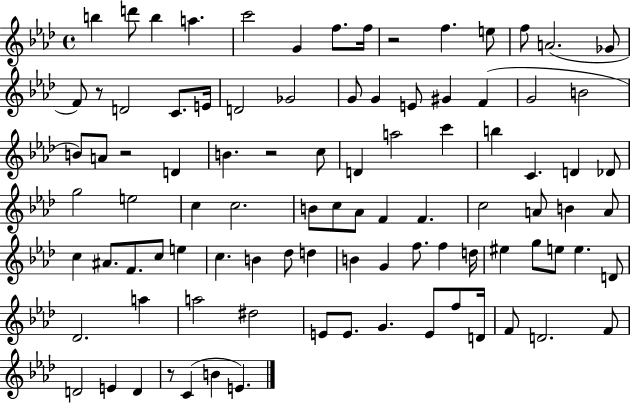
{
  \clef treble
  \time 4/4
  \defaultTimeSignature
  \key aes \major
  b''4 d'''8 b''4 a''4. | c'''2 g'4 f''8. f''16 | r2 f''4. e''8 | f''8 a'2.( ges'8 | \break f'8) r8 d'2 c'8. e'16 | d'2 ges'2 | g'8 g'4 e'8 gis'4 f'4( | g'2 b'2 | \break b'8) a'8 r2 d'4 | b'4. r2 c''8 | d'4 a''2 c'''4 | b''4 c'4. d'4 des'8 | \break g''2 e''2 | c''4 c''2. | b'8 c''8 aes'8 f'4 f'4. | c''2 a'8 b'4 a'8 | \break c''4 ais'8. f'8. c''8 e''4 | c''4. b'4 des''8 d''4 | b'4 g'4 f''8. f''4 d''16 | eis''4 g''8 e''8 e''4. d'8 | \break des'2. a''4 | a''2 dis''2 | e'8 e'8. g'4. e'8 f''8 d'16 | f'8 d'2. f'8 | \break d'2 e'4 d'4 | r8 c'4( b'4 e'4.) | \bar "|."
}